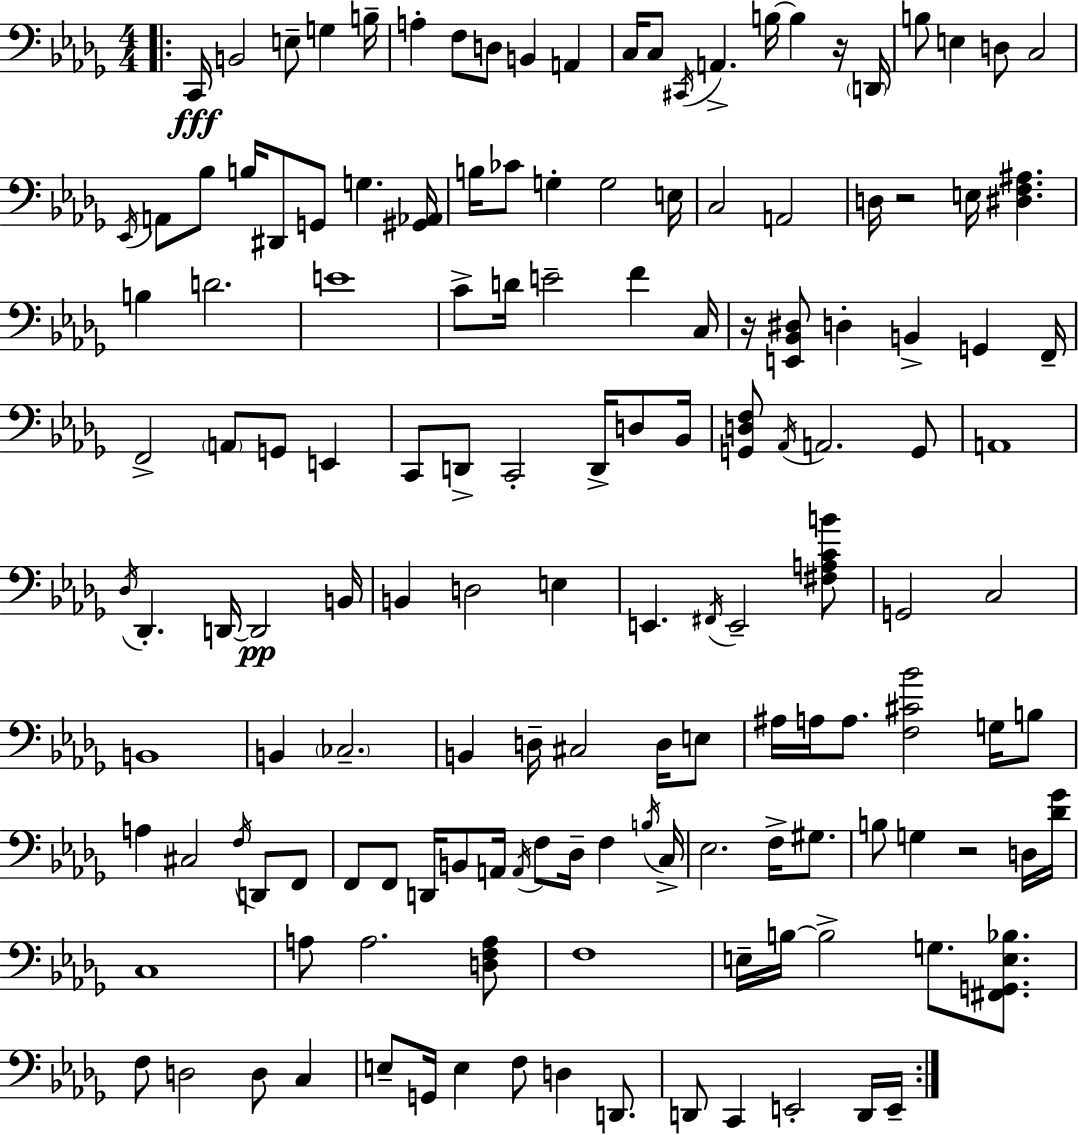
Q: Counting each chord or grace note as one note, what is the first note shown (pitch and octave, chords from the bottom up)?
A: C2